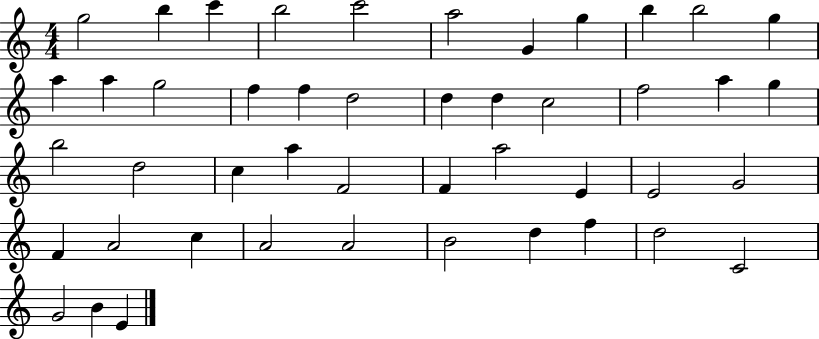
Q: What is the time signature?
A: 4/4